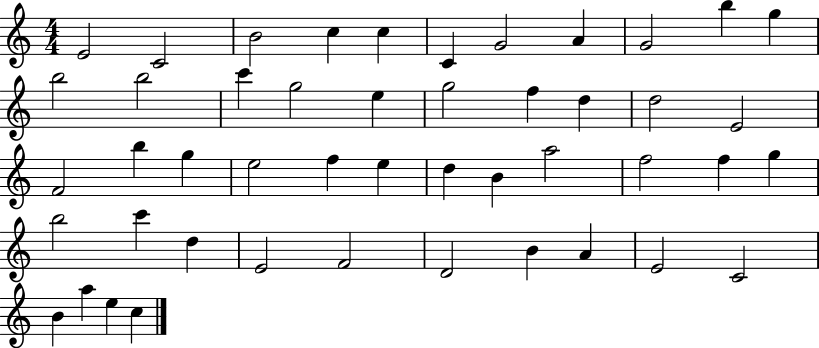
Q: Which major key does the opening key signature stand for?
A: C major